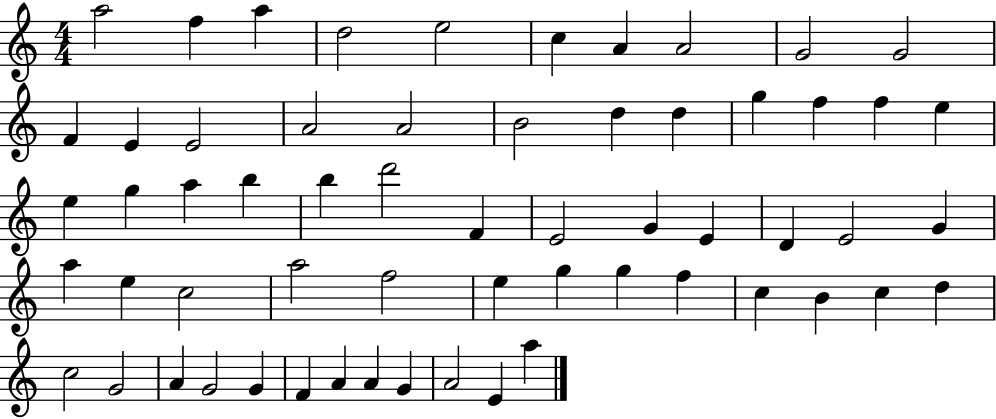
X:1
T:
M:4/4
L:1/8
K:C
a4 f2 a2 | d4 e4 | c2 A2 A4 | G4 G4 |
F2 E2 E4 | A4 A4 | B4 d2 d2 | g2 f2 f2 e2 |
e2 g2 a2 b2 | b2 d'4 F2 | E4 G2 E2 | D2 E4 G2 |
a2 e2 c4 | a4 f4 | e2 g2 g2 f2 | c2 B2 c2 d2 |
c4 G4 | A2 G4 G2 | F2 A2 A2 G2 | A4 E2 a2 |]